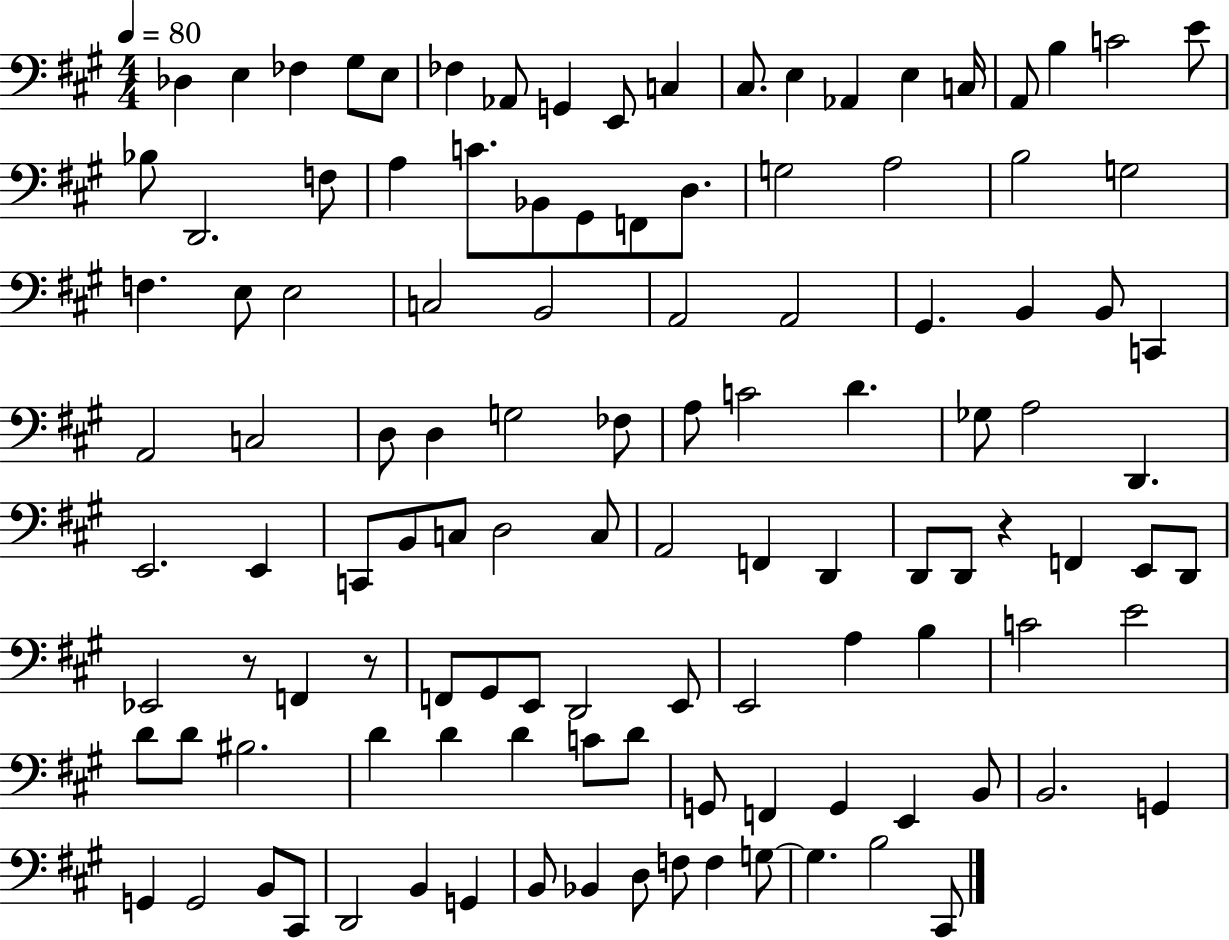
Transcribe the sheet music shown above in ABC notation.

X:1
T:
M:4/4
L:1/8
Q:1/4=80
K:A clef=bass
_D,2 E,2 _F,2 G, E, | _F,2 _A,, =G,,2 E,, =C,2 | C,3/2 E,2 _A,,2 E,2 =C,/2 | A,, B,2 =C4 E |
_B, D,,6 =F, | A,2 =C3/2 _B,, G,, =F,, D,3/2 | =G,4 A,4 | B,4 =G,4 |
=F,3 E, E,4 | =C,4 B,,4 | A,,4 A,,4 | G,,3 B,,2 B,, =C,,2 |
A,,4 =C,4 | D, D,2 =G,4 _F, | A, =C4 D3 | _G, A,4 D,,3 |
E,,6 E,,2 | =C,, B,, =C, D,4 =C, | A,,4 =F,,2 D,,2 | D,, D,, z2 =F,,2 E,, D,, |
_E,,4 z =F,,2 z | =F,, G,, E,, D,,4 E,, | E,,4 A,2 B,2 | =C4 E4 |
D D ^B,6 | D2 D2 D2 =C D | =G,, =F,,2 =G,,2 E,,2 B,, | B,,6 =G,,2 |
=G,,2 =G,,4 B,, C,, | D,,4 B,,2 =G,,2 | B,, _B,,2 D, =F, =F,2 =G,- | =G,3 B,4 C,, |]